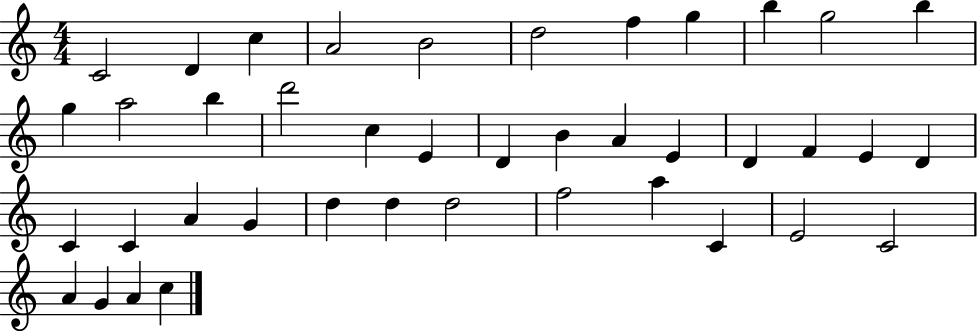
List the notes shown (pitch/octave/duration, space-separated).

C4/h D4/q C5/q A4/h B4/h D5/h F5/q G5/q B5/q G5/h B5/q G5/q A5/h B5/q D6/h C5/q E4/q D4/q B4/q A4/q E4/q D4/q F4/q E4/q D4/q C4/q C4/q A4/q G4/q D5/q D5/q D5/h F5/h A5/q C4/q E4/h C4/h A4/q G4/q A4/q C5/q